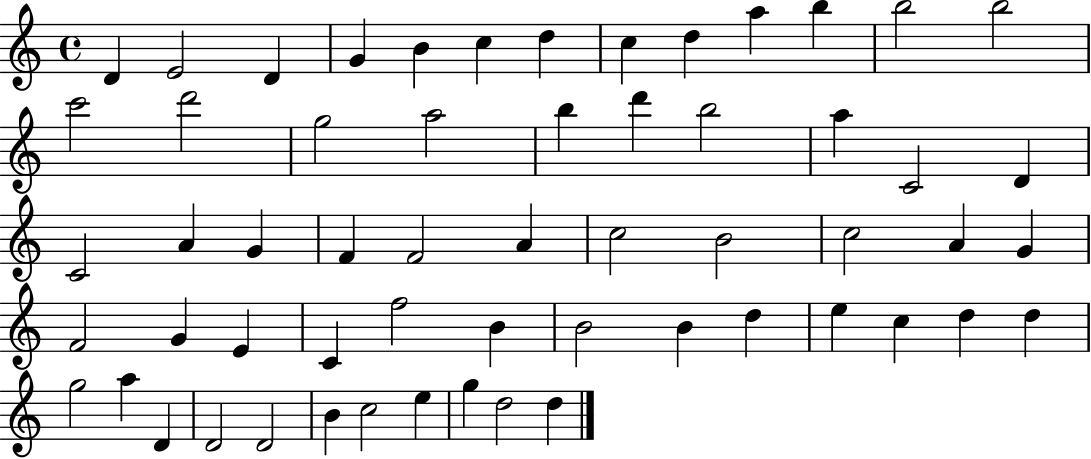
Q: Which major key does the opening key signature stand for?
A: C major